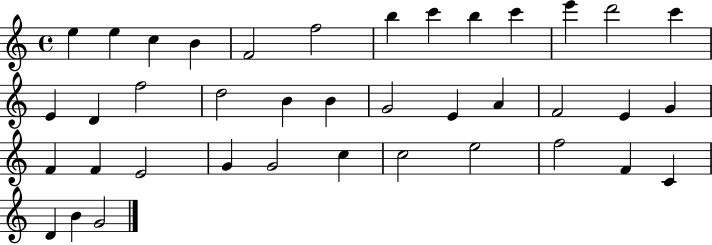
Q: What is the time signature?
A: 4/4